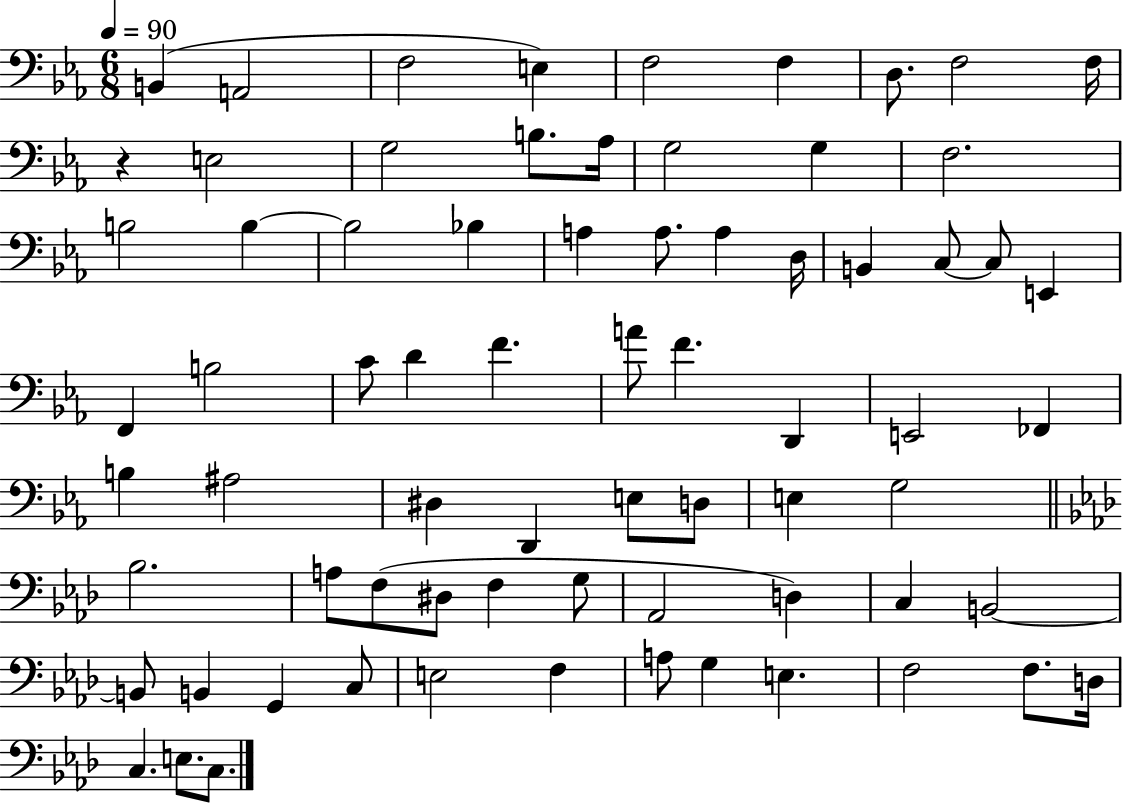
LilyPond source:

{
  \clef bass
  \numericTimeSignature
  \time 6/8
  \key ees \major
  \tempo 4 = 90
  b,4( a,2 | f2 e4) | f2 f4 | d8. f2 f16 | \break r4 e2 | g2 b8. aes16 | g2 g4 | f2. | \break b2 b4~ | b2 bes4 | a4 a8. a4 d16 | b,4 c8~ c8 e,4 | \break f,4 b2 | c'8 d'4 f'4. | a'8 f'4. d,4 | e,2 fes,4 | \break b4 ais2 | dis4 d,4 e8 d8 | e4 g2 | \bar "||" \break \key aes \major bes2. | a8 f8( dis8 f4 g8 | aes,2 d4) | c4 b,2~ | \break b,8 b,4 g,4 c8 | e2 f4 | a8 g4 e4. | f2 f8. d16 | \break c4. e8. c8. | \bar "|."
}